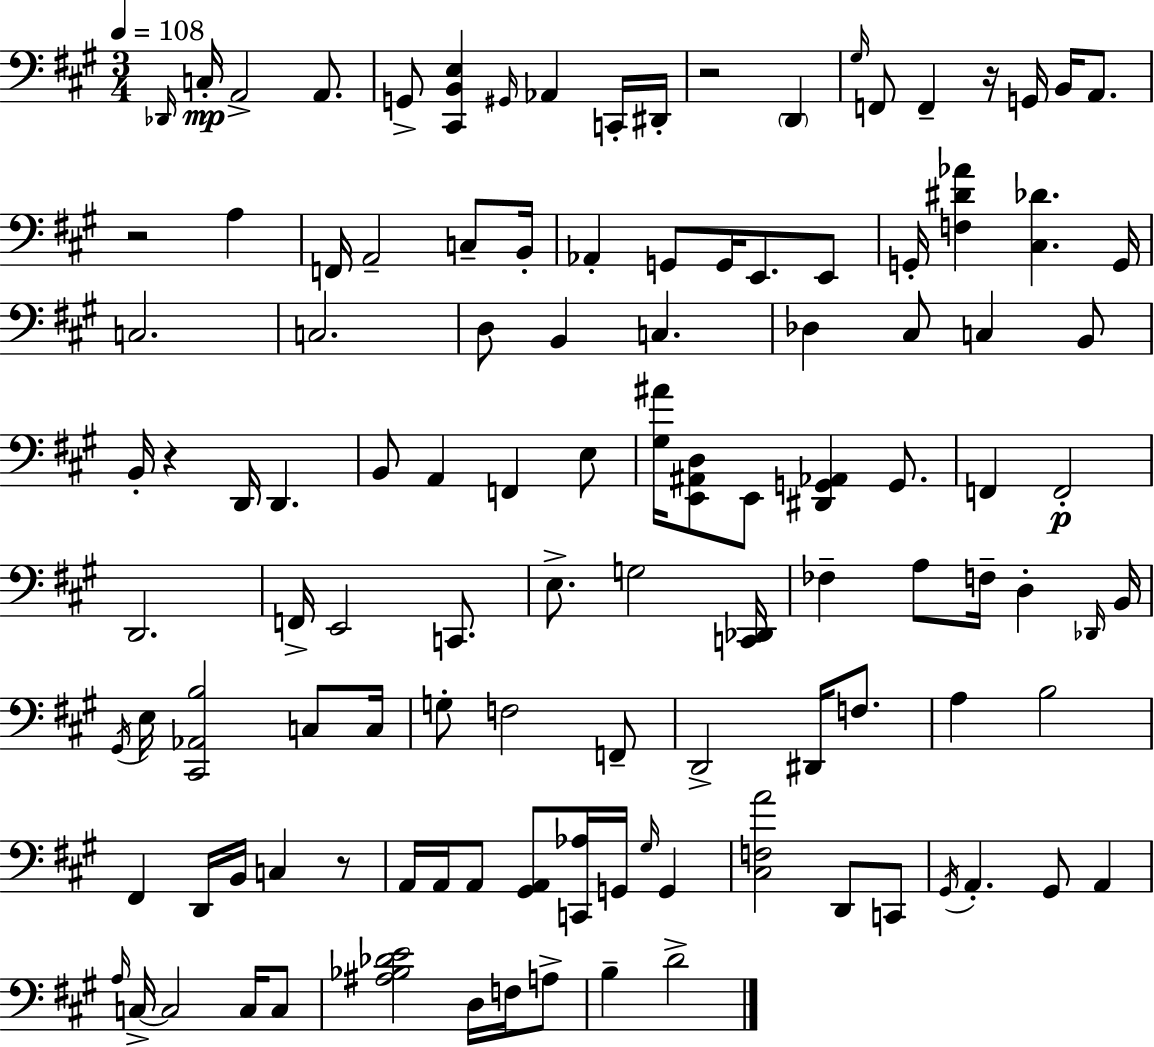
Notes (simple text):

{Db2/s} C3/s A2/h A2/e. G2/e [C#2,B2,E3]/q {G#2/s} Ab2/q C2/s D#2/s R/h D2/q {G#3/s} F2/e F2/q R/s G2/s B2/s A2/e. R/h A3/q F2/s A2/h C3/e B2/s Ab2/q G2/e G2/s E2/e. E2/e G2/s [F3,D#4,Ab4]/q [C#3,Db4]/q. G2/s C3/h. C3/h. D3/e B2/q C3/q. Db3/q C#3/e C3/q B2/e B2/s R/q D2/s D2/q. B2/e A2/q F2/q E3/e [G#3,A#4]/s [E2,A#2,D3]/e E2/e [D#2,G2,Ab2]/q G2/e. F2/q F2/h D2/h. F2/s E2/h C2/e. E3/e. G3/h [C2,Db2]/s Fb3/q A3/e F3/s D3/q {Db2/s} B2/s {G#2/s} E3/s [C#2,Ab2,B3]/h C3/e C3/s G3/e F3/h F2/e D2/h D#2/s F3/e. A3/q B3/h F#2/q D2/s B2/s C3/q R/e A2/s A2/s A2/e [G#2,A2]/e [C2,Ab3]/s G2/s {G#3/s} G2/q [C#3,F3,A4]/h D2/e C2/e {G#2/s} A2/q. G#2/e A2/q {A3/s} C3/s C3/h C3/s C3/e [A#3,Bb3,Db4,E4]/h D3/s F3/s A3/e B3/q D4/h